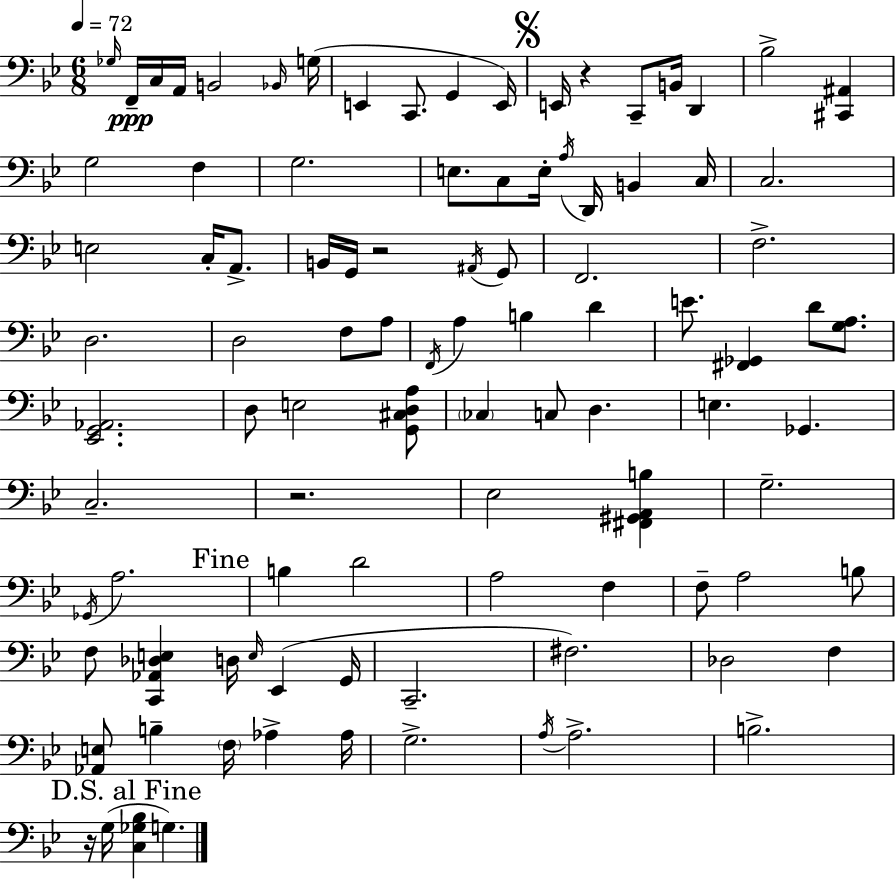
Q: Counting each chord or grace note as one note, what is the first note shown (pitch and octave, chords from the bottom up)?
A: Gb3